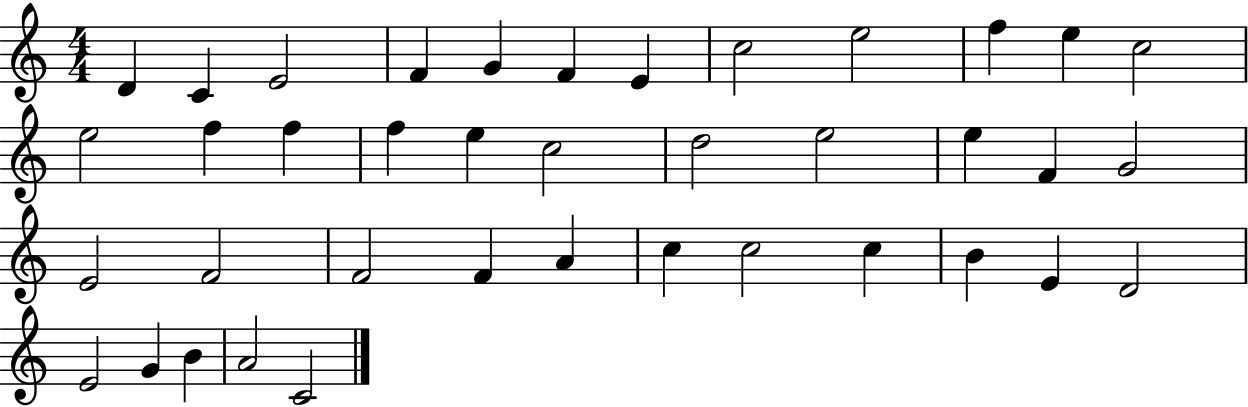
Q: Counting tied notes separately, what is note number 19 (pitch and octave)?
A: D5